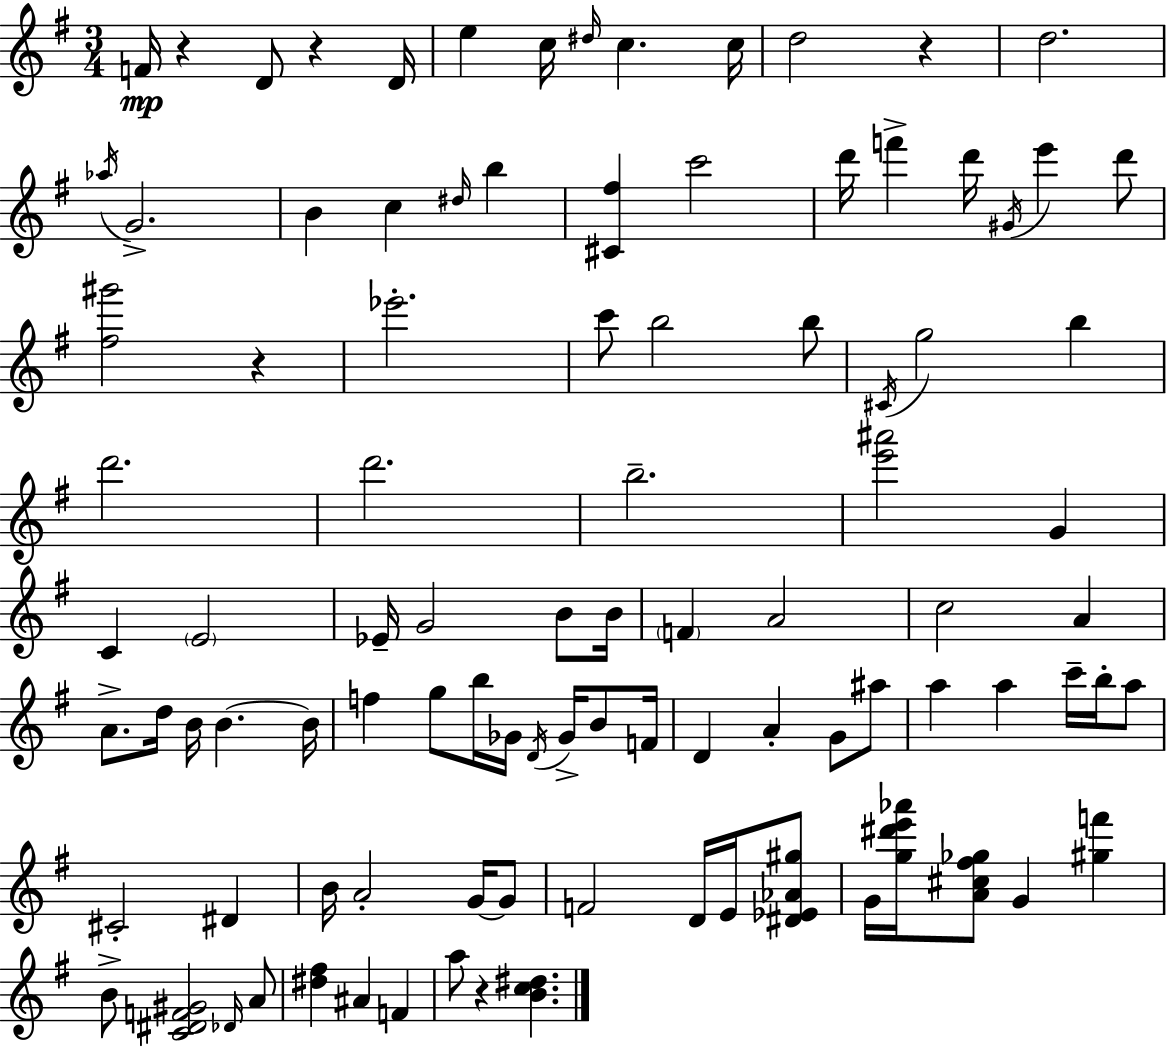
X:1
T:
M:3/4
L:1/8
K:Em
!mp!=F/2 z2 D z2 D/2 | e2 c/2 {^d/2} c3 c/2 | d4 z2 | d6 |
{/_a/2} !accent!G6 | B2 c2 {^d/2} b2 | [^Cf]2 =c'4 | d'/2 !accent!=f'2 d'/2 {/^G/2} e'2 d' |
[f^g']4 z2 | ._e'6 | c' b4 b | {/^C/2} g4 b2 |
d'6 | d'6 | !tenuto!b6 | [e'^a']4 G2 |
C2 E4 | !tenuto!_E/2 G4 B B/2 | =F2 A4 | c4 A2 |
!accent!A3/2 d/2 B/2 B3- B/2 | =f2 g b/2 _G/2 {/D/2} !accent!_G/2 B =F/2 | D2 .A2 G ^a | a2 a2 !tenuto!c'/2 .b/2 a |
.^C4 ^D2 | B/2 .A4 G/2- G | =F4 D/2 E/2 [^D_E_A^g] | G/2 [g^d'e'_a']/2 [=A^cf_g] =G2 [^g=f']2 |
!accent!B [C^D=F^G]4 {_D/2} A | [^df]2 ^A2 =F2 | a z2 [Bc^d]3 |]